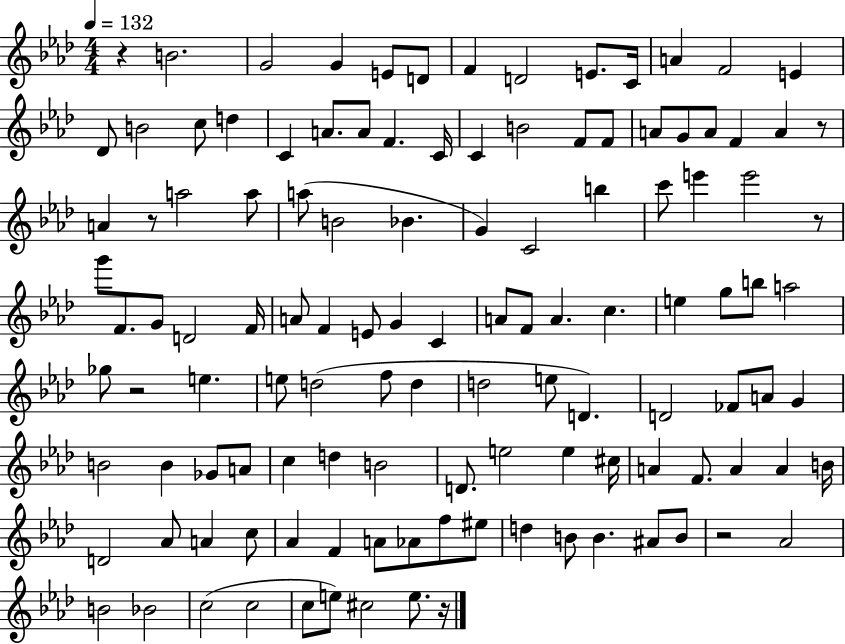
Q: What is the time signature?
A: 4/4